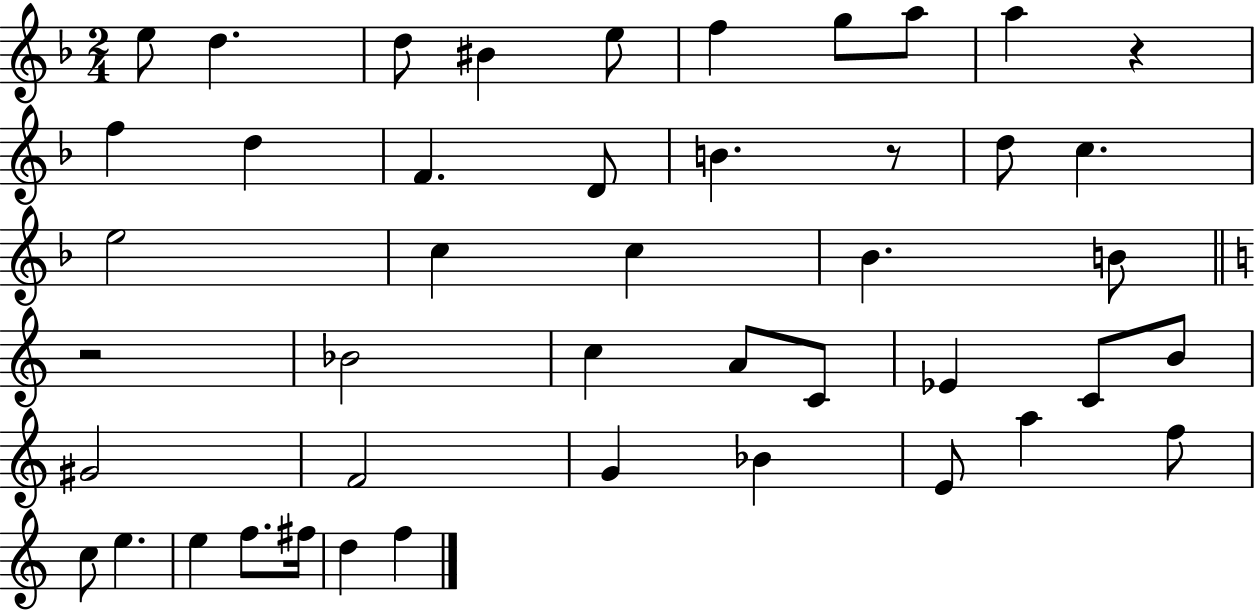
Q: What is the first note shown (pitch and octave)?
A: E5